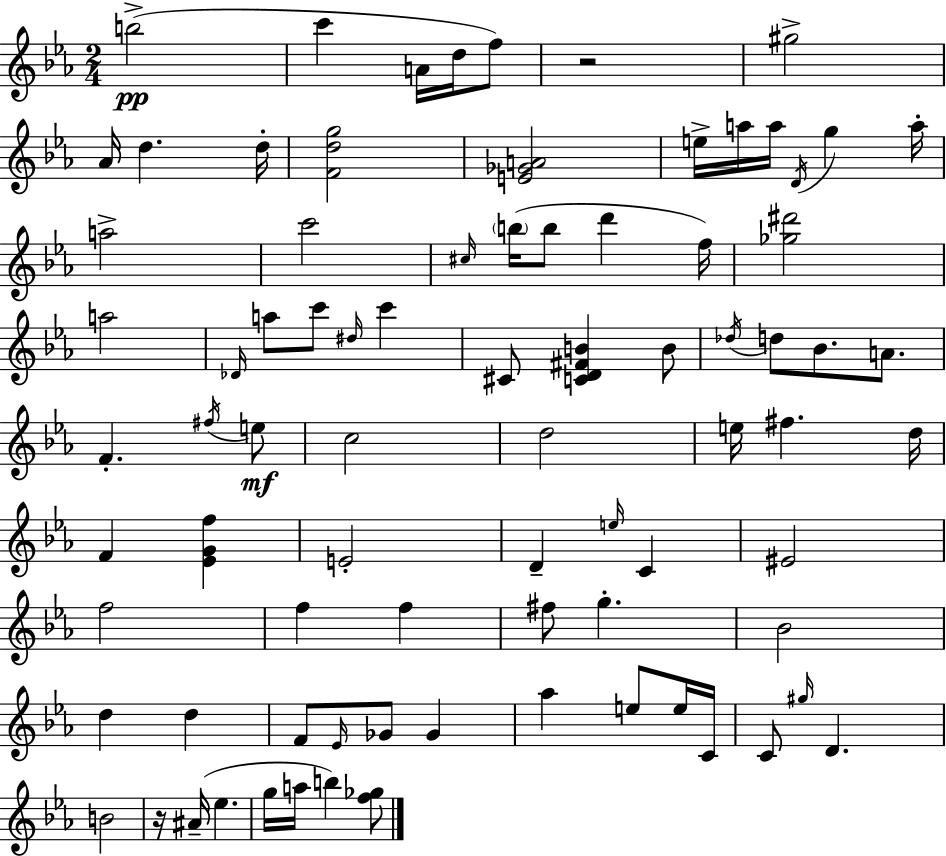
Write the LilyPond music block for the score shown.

{
  \clef treble
  \numericTimeSignature
  \time 2/4
  \key c \minor
  b''2->(\pp | c'''4 a'16 d''16 f''8) | r2 | gis''2-> | \break aes'16 d''4. d''16-. | <f' d'' g''>2 | <e' ges' a'>2 | e''16-> a''16 a''16 \acciaccatura { d'16 } g''4 a''16-. | \break a''2-> | c'''2 | \grace { cis''16 }( \parenthesize b''16 b''8 d'''4 f''16) | <ges'' dis'''>2 | \break a''2 | \grace { des'16 } a''8 c'''8 \grace { dis''16 } c'''4 | cis'8 <c' d' fis' b'>4 b'8 | \acciaccatura { des''16 } d''8 bes'8. a'8. | \break f'4.-. \acciaccatura { fis''16 }\mf e''8 | c''2 | d''2 | e''16 fis''4. d''16 | \break f'4 <ees' g' f''>4 | e'2-. | d'4-- \grace { e''16 } c'4 | eis'2 | \break f''2 | f''4 f''4 | fis''8 g''4.-. | bes'2 | \break d''4 d''4 | f'8 \grace { ees'16 } ges'8 ges'4 | aes''4 e''8 e''16 c'16 | c'8 \grace { gis''16 } d'4. | \break b'2 | r16 ais'16--( ees''4. | g''16 a''16 b''4) <f'' ges''>8 | \bar "|."
}